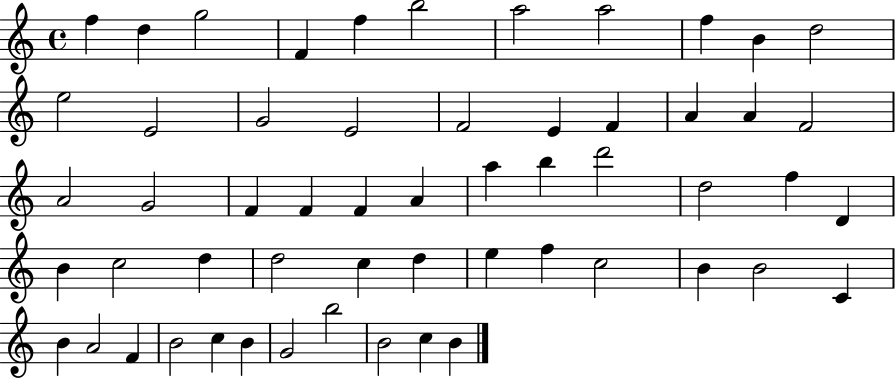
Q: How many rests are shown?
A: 0